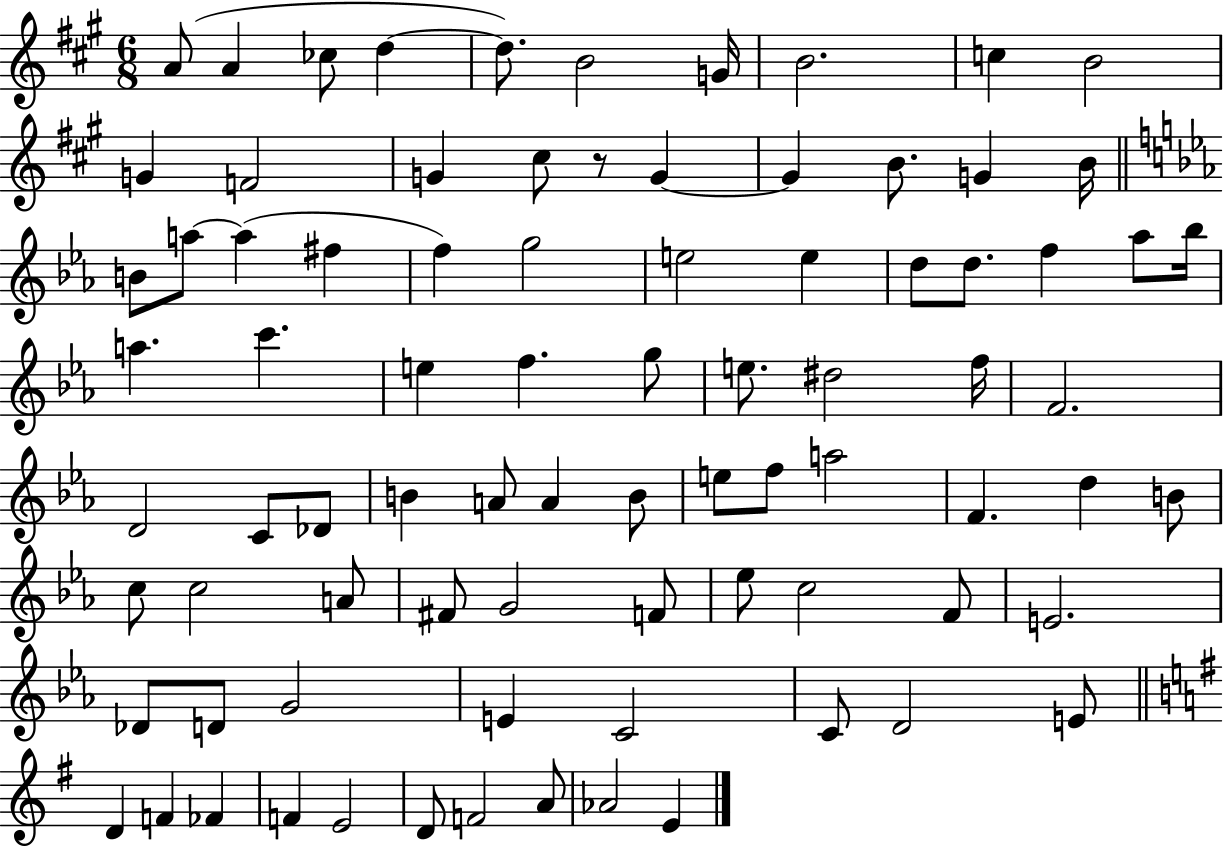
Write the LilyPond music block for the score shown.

{
  \clef treble
  \numericTimeSignature
  \time 6/8
  \key a \major
  a'8( a'4 ces''8 d''4~ | d''8.) b'2 g'16 | b'2. | c''4 b'2 | \break g'4 f'2 | g'4 cis''8 r8 g'4~ | g'4 b'8. g'4 b'16 | \bar "||" \break \key c \minor b'8 a''8~ a''4( fis''4 | f''4) g''2 | e''2 e''4 | d''8 d''8. f''4 aes''8 bes''16 | \break a''4. c'''4. | e''4 f''4. g''8 | e''8. dis''2 f''16 | f'2. | \break d'2 c'8 des'8 | b'4 a'8 a'4 b'8 | e''8 f''8 a''2 | f'4. d''4 b'8 | \break c''8 c''2 a'8 | fis'8 g'2 f'8 | ees''8 c''2 f'8 | e'2. | \break des'8 d'8 g'2 | e'4 c'2 | c'8 d'2 e'8 | \bar "||" \break \key g \major d'4 f'4 fes'4 | f'4 e'2 | d'8 f'2 a'8 | aes'2 e'4 | \break \bar "|."
}